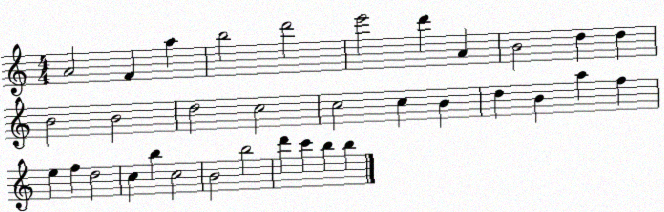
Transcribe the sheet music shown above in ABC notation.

X:1
T:
M:4/4
L:1/8
K:C
A4 F2 a2 | b4 d'4 | e'4 d'2 A2 | B4 d2 d2 |
B4 B4 | d4 c4 | c4 c2 B2 | d2 B2 a2 f2 |
e2 f2 d4 | c2 b2 c4 | B4 b4 | d'2 c'2 b2 b2 |]